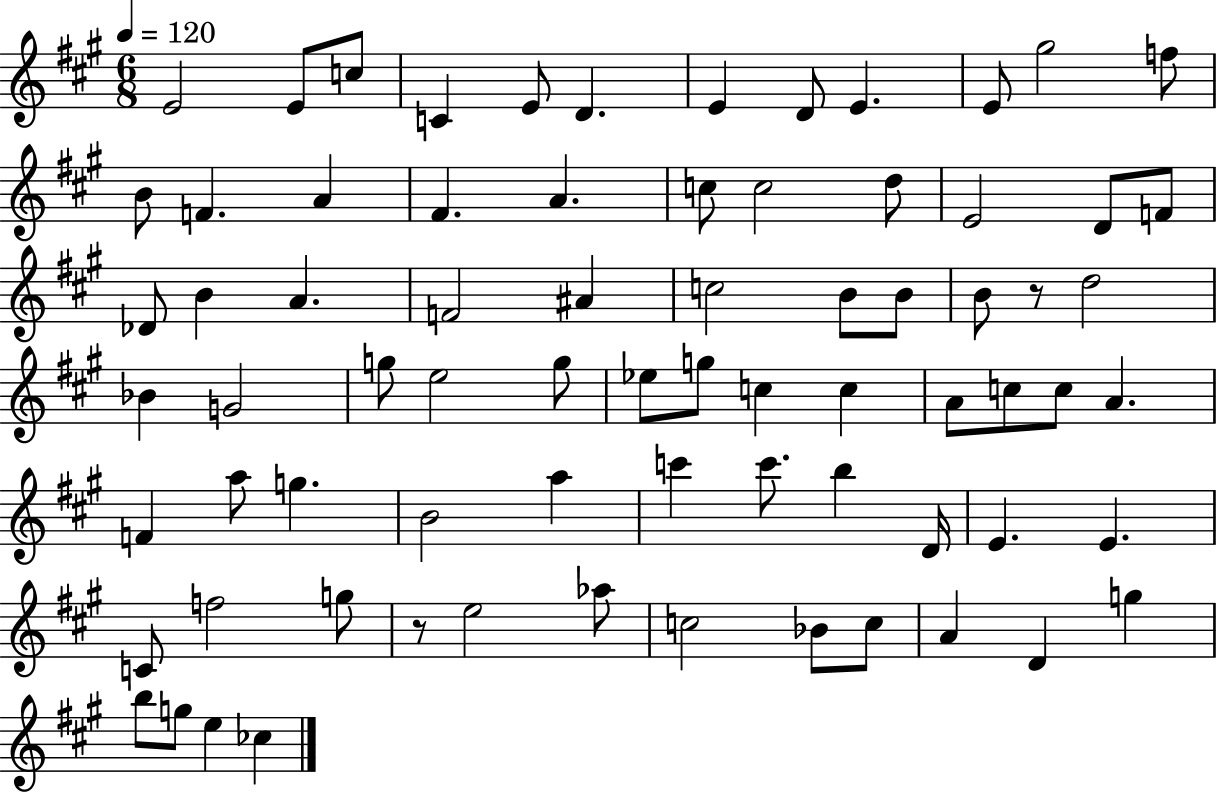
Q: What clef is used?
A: treble